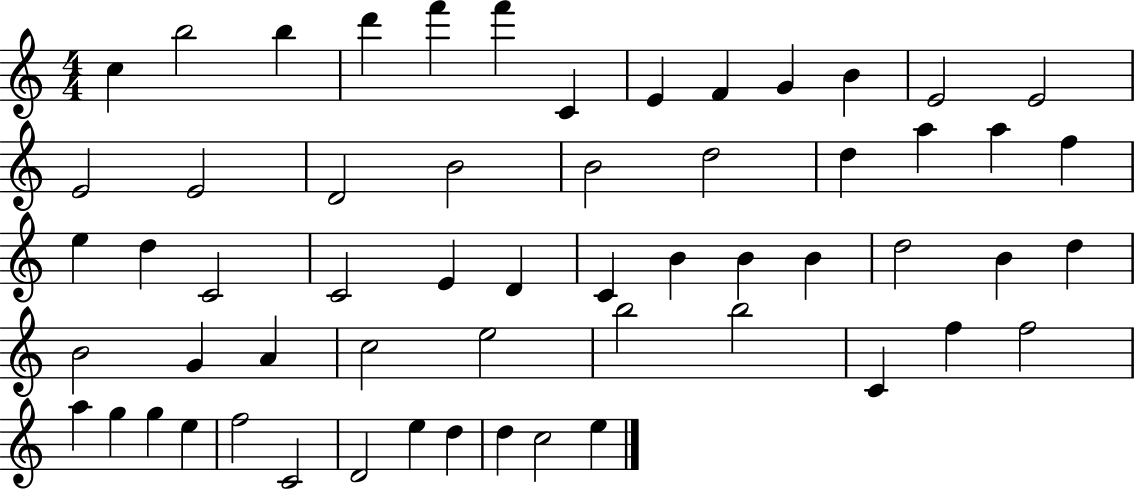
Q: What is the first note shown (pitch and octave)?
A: C5